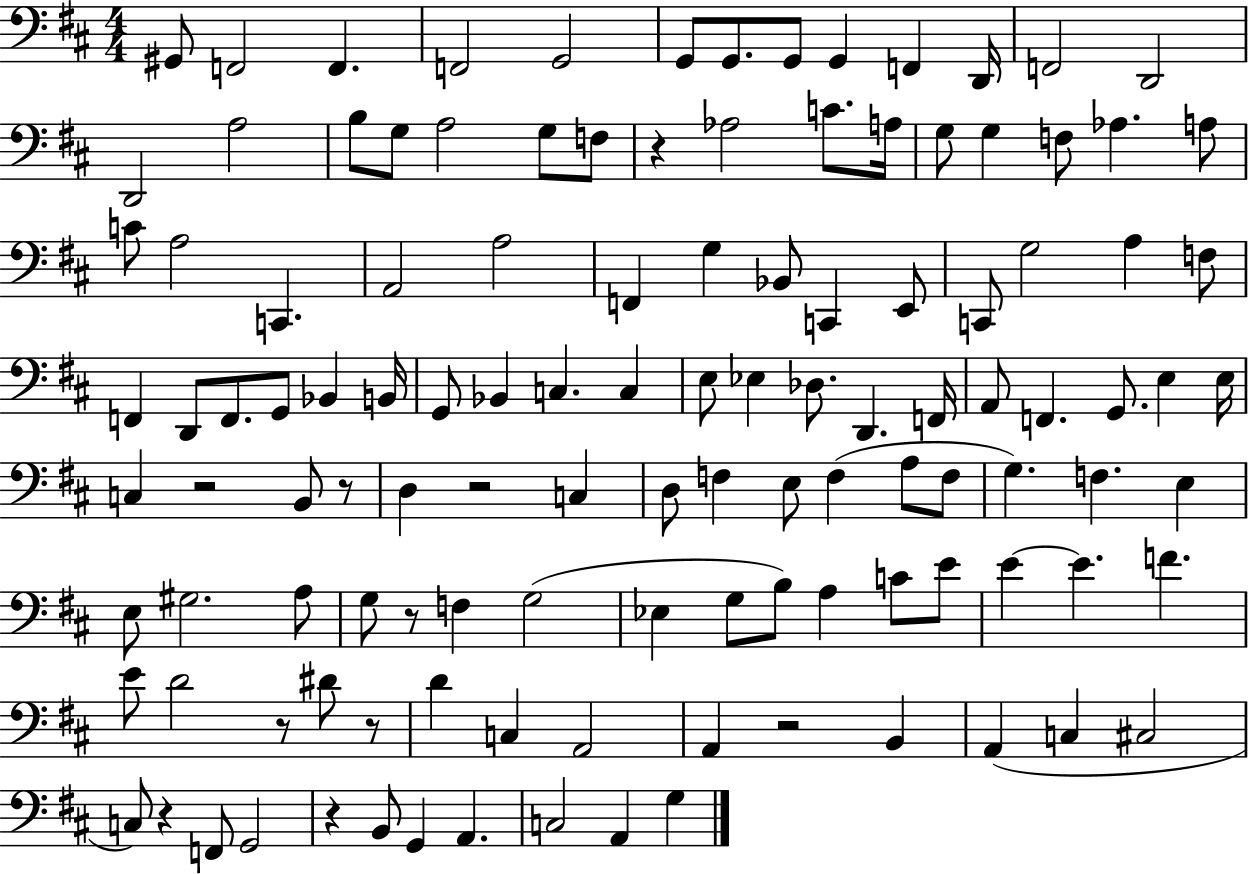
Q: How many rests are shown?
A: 10